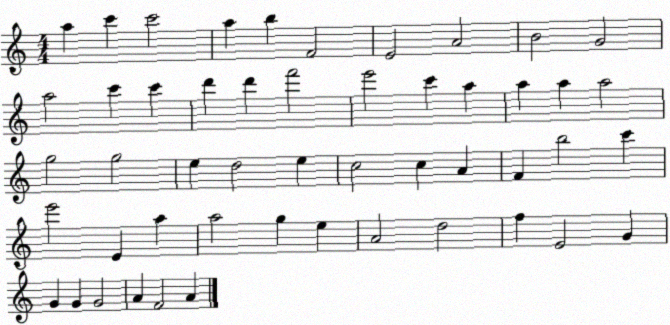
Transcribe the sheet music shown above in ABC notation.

X:1
T:
M:4/4
L:1/8
K:C
a2 c'2 c'4 | a2 b2 F4 | E4 A4 | B4 G4 |
a4 c'2 c'2 | d'2 d'2 f'4 | e'4 c'2 a2 | a2 a2 a4 |
g4 g4 | e2 d4 e2 | c4 c2 A2 | F2 b4 c'2 |
e'4 E2 a2 | a4 g2 e2 | A4 d4 | f2 E4 G2 |
G2 G2 G4 | A2 F4 A2 |]